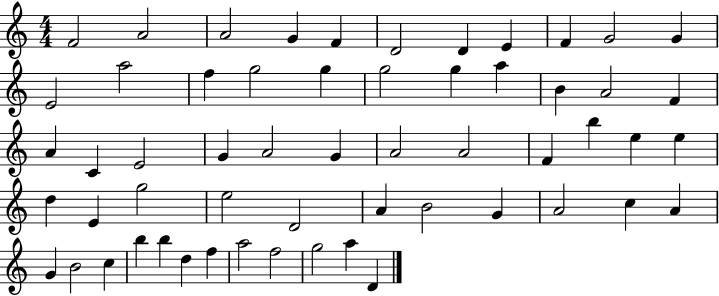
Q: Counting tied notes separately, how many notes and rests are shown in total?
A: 57